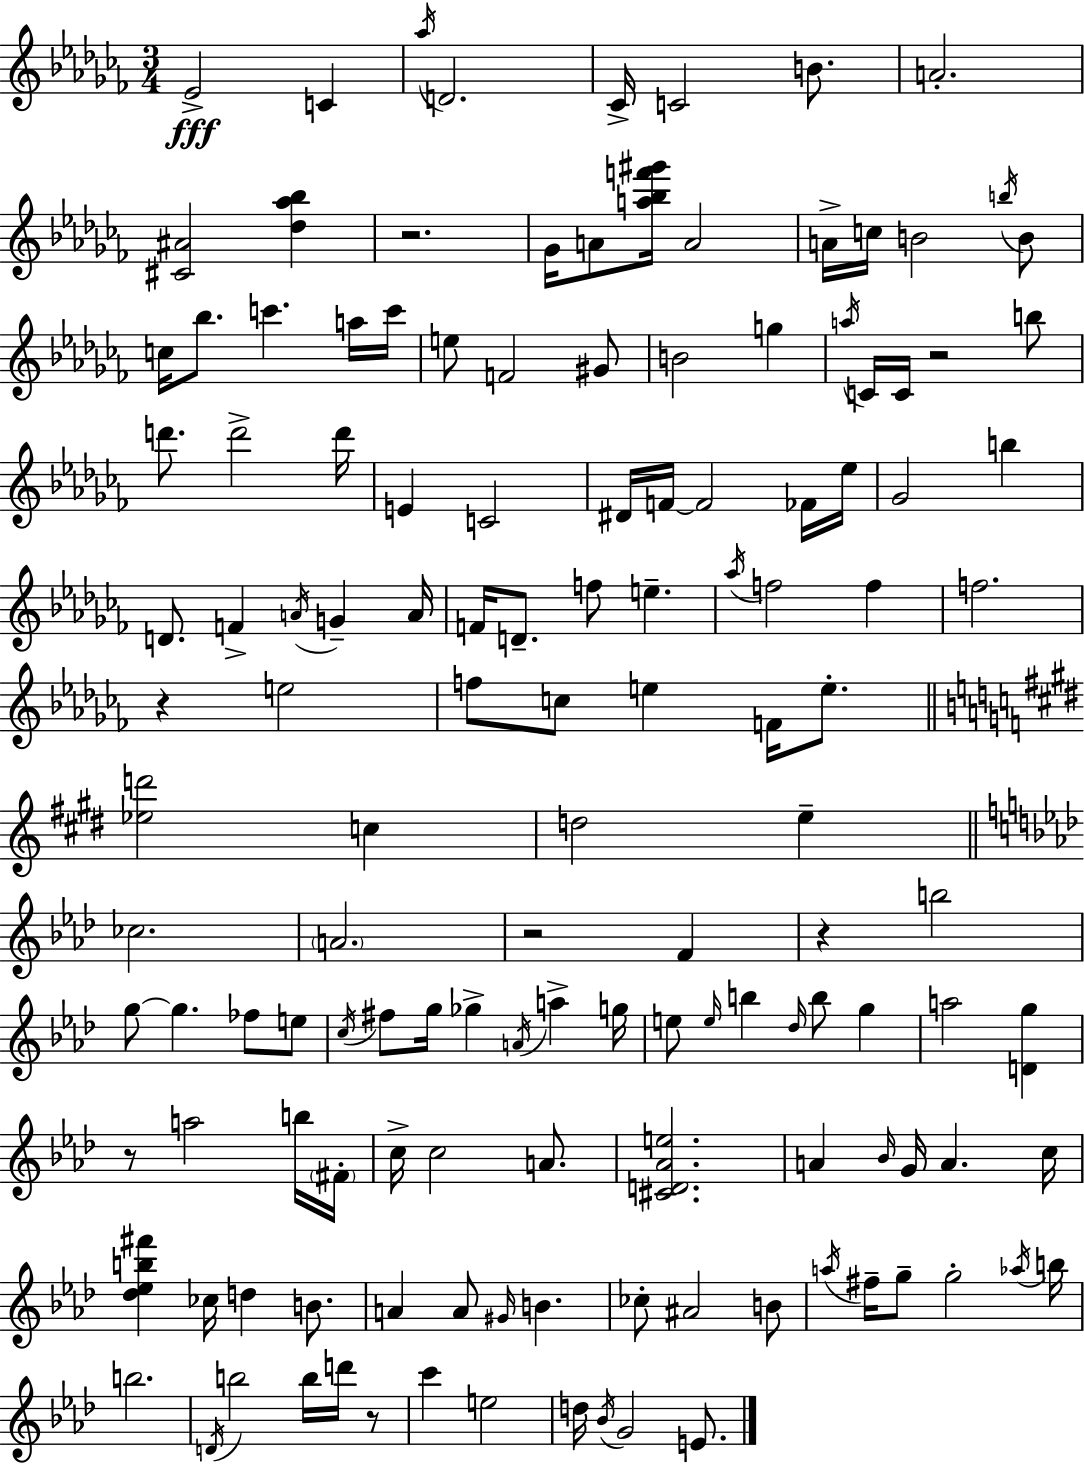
Eb4/h C4/q {Ab5/s} D4/h. Cb4/s C4/h B4/e. A4/h. [C#4,A#4]/h [Db5,Ab5,Bb5]/q R/h. Gb4/s A4/e [A5,Bb5,F6,G#6]/s A4/h A4/s C5/s B4/h {B5/s} B4/e C5/s Bb5/e. C6/q. A5/s C6/s E5/e F4/h G#4/e B4/h G5/q {A5/s} C4/s C4/s R/h B5/e D6/e. D6/h D6/s E4/q C4/h D#4/s F4/s F4/h Fb4/s Eb5/s Gb4/h B5/q D4/e. F4/q {A4/s} G4/q A4/s F4/s D4/e. F5/e E5/q. {Ab5/s} F5/h F5/q F5/h. R/q E5/h F5/e C5/e E5/q F4/s E5/e. [Eb5,D6]/h C5/q D5/h E5/q Cb5/h. A4/h. R/h F4/q R/q B5/h G5/e G5/q. Fb5/e E5/e {C5/s} F#5/e G5/s Gb5/q {A4/s} A5/q G5/s E5/e {E5/s} B5/q {Db5/s} B5/e G5/q A5/h [D4,G5]/q R/e A5/h B5/s F#4/s C5/s C5/h A4/e. [C#4,D4,Ab4,E5]/h. A4/q {Bb4/s} G4/s A4/q. C5/s [Db5,Eb5,B5,F#6]/q Cb5/s D5/q B4/e. A4/q A4/e {G#4/s} B4/q. Cb5/e A#4/h B4/e {A5/s} F#5/s G5/e G5/h {Ab5/s} B5/s B5/h. {D4/s} B5/h B5/s D6/s R/e C6/q E5/h D5/s {Bb4/s} G4/h E4/e.